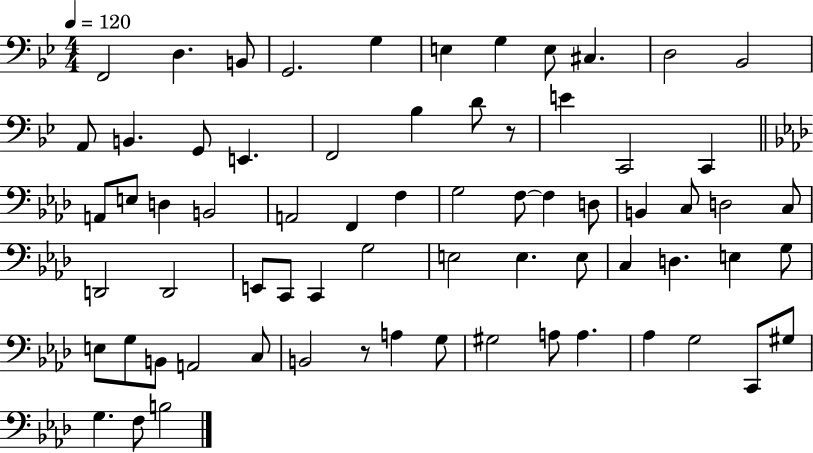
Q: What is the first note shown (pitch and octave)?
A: F2